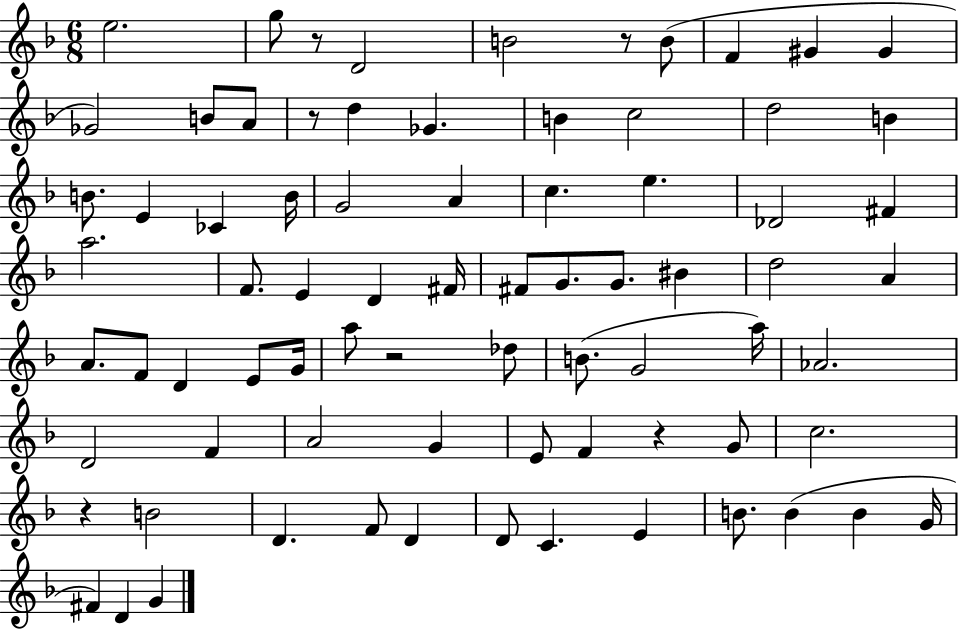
E5/h. G5/e R/e D4/h B4/h R/e B4/e F4/q G#4/q G#4/q Gb4/h B4/e A4/e R/e D5/q Gb4/q. B4/q C5/h D5/h B4/q B4/e. E4/q Cb4/q B4/s G4/h A4/q C5/q. E5/q. Db4/h F#4/q A5/h. F4/e. E4/q D4/q F#4/s F#4/e G4/e. G4/e. B#4/q D5/h A4/q A4/e. F4/e D4/q E4/e G4/s A5/e R/h Db5/e B4/e. G4/h A5/s Ab4/h. D4/h F4/q A4/h G4/q E4/e F4/q R/q G4/e C5/h. R/q B4/h D4/q. F4/e D4/q D4/e C4/q. E4/q B4/e. B4/q B4/q G4/s F#4/q D4/q G4/q